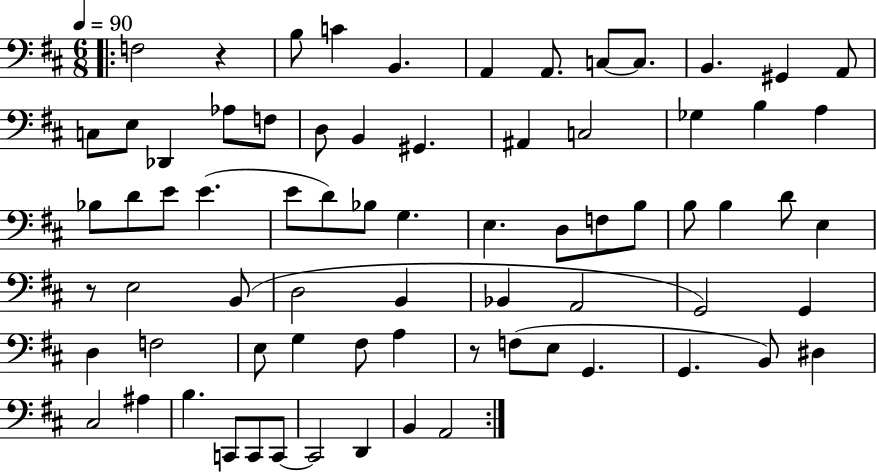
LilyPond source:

{
  \clef bass
  \numericTimeSignature
  \time 6/8
  \key d \major
  \tempo 4 = 90
  \repeat volta 2 { \bar ".|:" f2 r4 | b8 c'4 b,4. | a,4 a,8. c8~ c8. | b,4. gis,4 a,8 | \break c8 e8 des,4 aes8 f8 | d8 b,4 gis,4. | ais,4 c2 | ges4 b4 a4 | \break bes8 d'8 e'8 e'4.( | e'8 d'8) bes8 g4. | e4. d8 f8 b8 | b8 b4 d'8 e4 | \break r8 e2 b,8( | d2 b,4 | bes,4 a,2 | g,2) g,4 | \break d4 f2 | e8 g4 fis8 a4 | r8 f8( e8 g,4. | g,4. b,8) dis4 | \break cis2 ais4 | b4. c,8 c,8 c,8~ | c,2 d,4 | b,4 a,2 | \break }
}